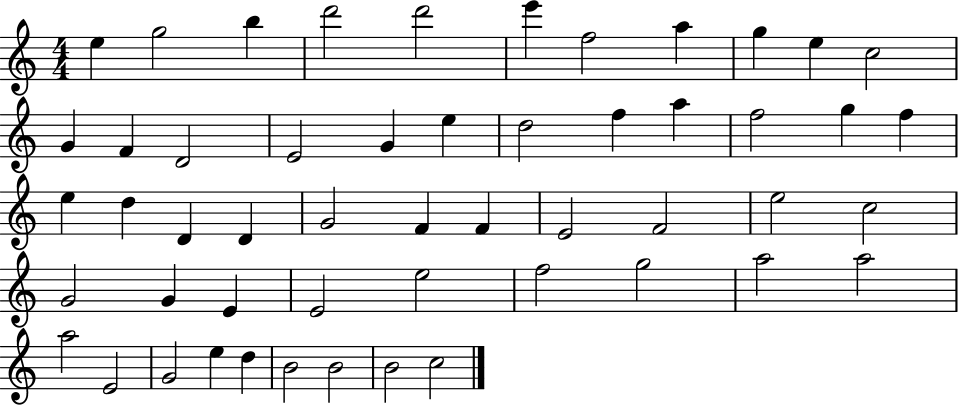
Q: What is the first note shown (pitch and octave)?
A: E5